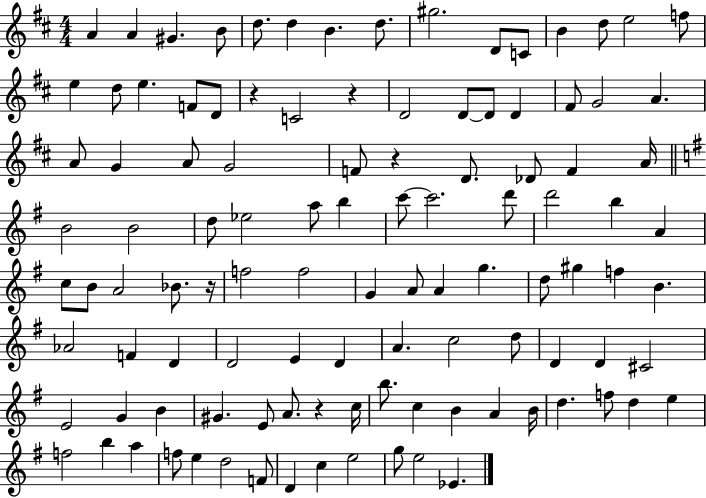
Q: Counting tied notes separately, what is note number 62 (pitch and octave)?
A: F5